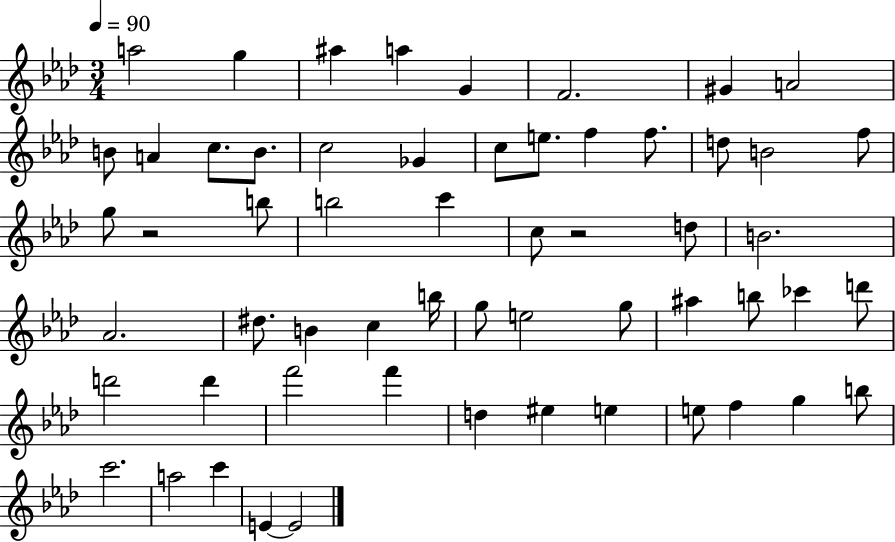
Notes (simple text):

A5/h G5/q A#5/q A5/q G4/q F4/h. G#4/q A4/h B4/e A4/q C5/e. B4/e. C5/h Gb4/q C5/e E5/e. F5/q F5/e. D5/e B4/h F5/e G5/e R/h B5/e B5/h C6/q C5/e R/h D5/e B4/h. Ab4/h. D#5/e. B4/q C5/q B5/s G5/e E5/h G5/e A#5/q B5/e Cb6/q D6/e D6/h D6/q F6/h F6/q D5/q E#5/q E5/q E5/e F5/q G5/q B5/e C6/h. A5/h C6/q E4/q E4/h